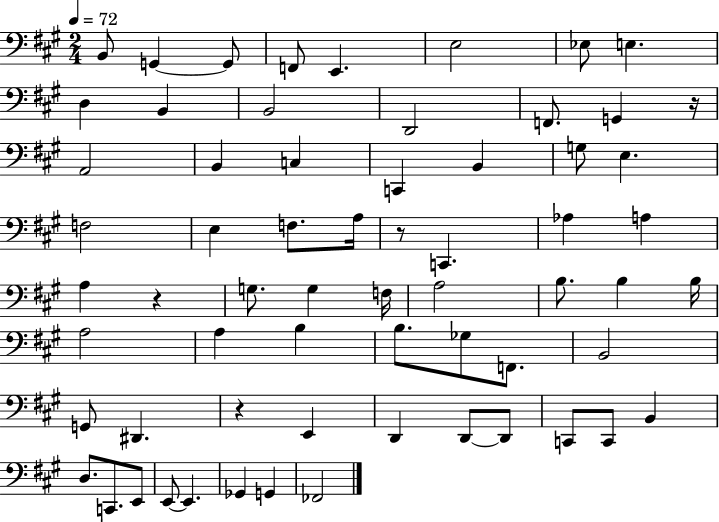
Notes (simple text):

B2/e G2/q G2/e F2/e E2/q. E3/h Eb3/e E3/q. D3/q B2/q B2/h D2/h F2/e. G2/q R/s A2/h B2/q C3/q C2/q B2/q G3/e E3/q. F3/h E3/q F3/e. A3/s R/e C2/q. Ab3/q A3/q A3/q R/q G3/e. G3/q F3/s A3/h B3/e. B3/q B3/s A3/h A3/q B3/q B3/e. Gb3/e F2/e. B2/h G2/e D#2/q. R/q E2/q D2/q D2/e D2/e C2/e C2/e B2/q D3/e. C2/e. E2/e E2/e E2/q. Gb2/q G2/q Fb2/h